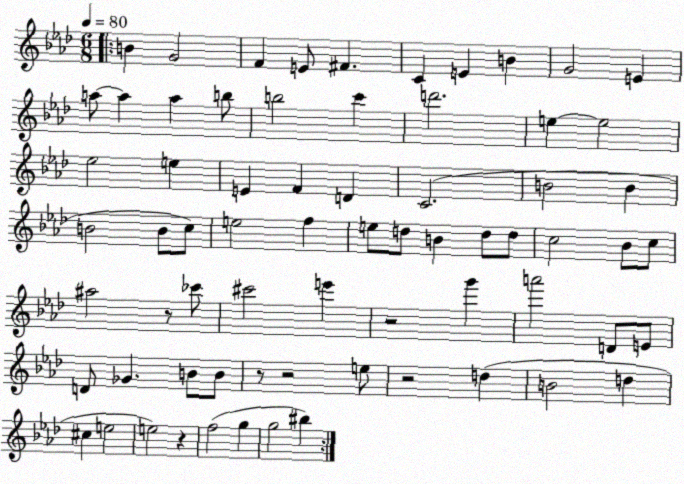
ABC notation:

X:1
T:
M:6/8
L:1/8
Q:1/4=80
K:Ab
|: =B2 G4 | F2 =E ^F3 | C2 =E2 =B2 | G4 =E2 |
=a- =a2 =a2 =b | =b4 c'2 | =d'6 | =e2- =e4 |
e4 =e2 | =E2 F2 =D2 | (C6 | =B4 =B2 |
=B4 =B c) | =e4 f2 | =e =d =B2 =d =d | c4 B c |
^a4 z _c' | ^c'4 =e'2 | z4 g'2 | =a'4 =D =E |
=D _G3 =B =B | z z4 =e | z4 (=d2 | =B4 =d2 |
^c2 =e4 | =e4) z2 | (f4 g2 | g4 ^b2) :|